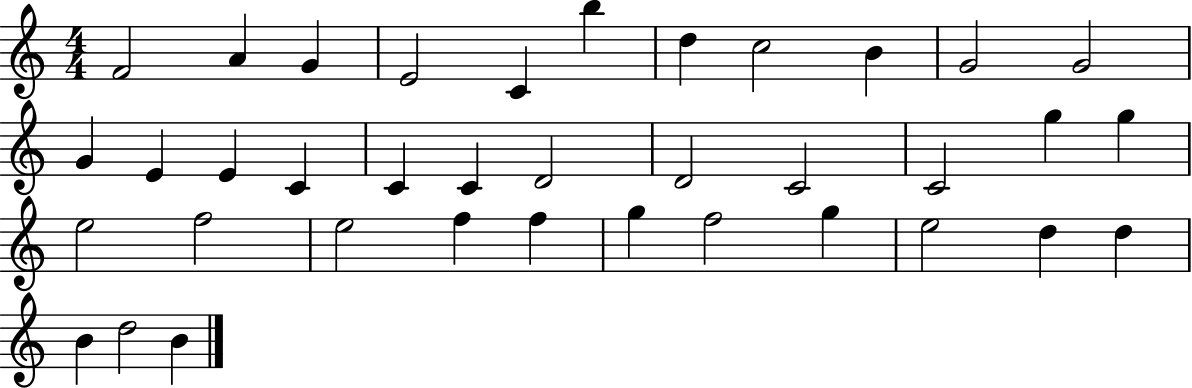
X:1
T:
M:4/4
L:1/8
K:C
F4 A2 G2 | E4 C2 b2 | d2 c4 B2 | G4 G4 |
G2 E2 E2 C2 | C2 C2 D4 | D4 C4 | C4 g2 g2 |
e4 f4 | e4 f2 f2 | g2 f4 g2 | e4 d2 d2 |
B2 d4 B2 |]